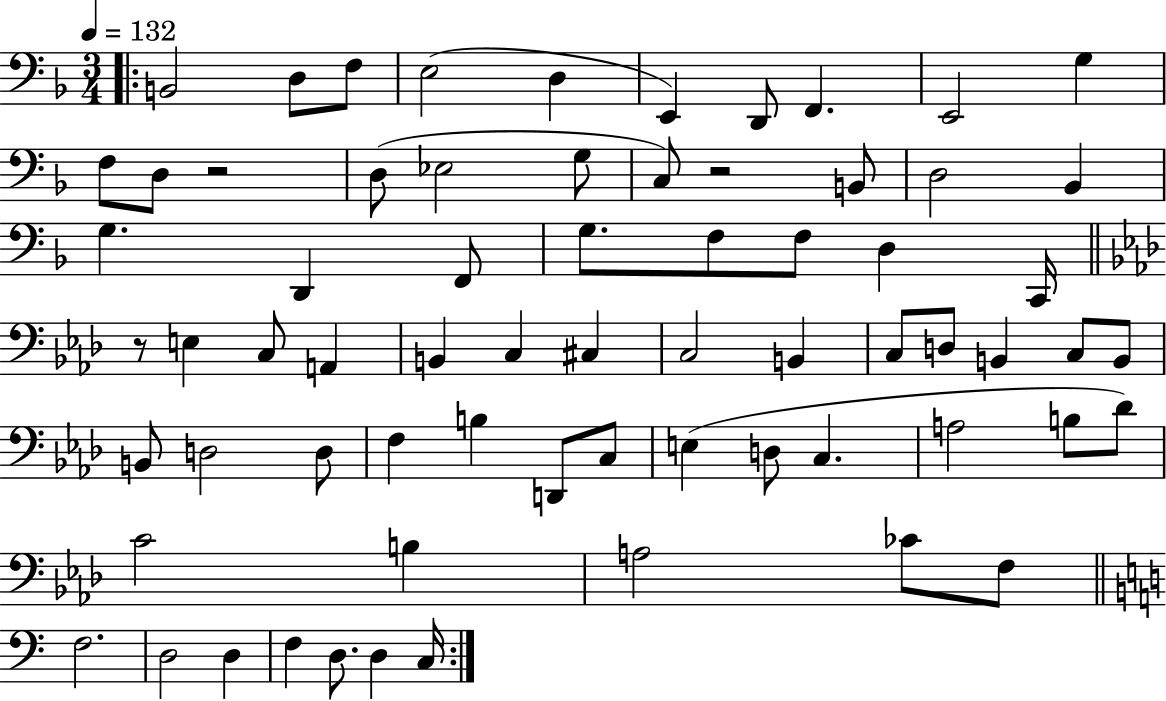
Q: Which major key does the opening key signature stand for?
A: F major